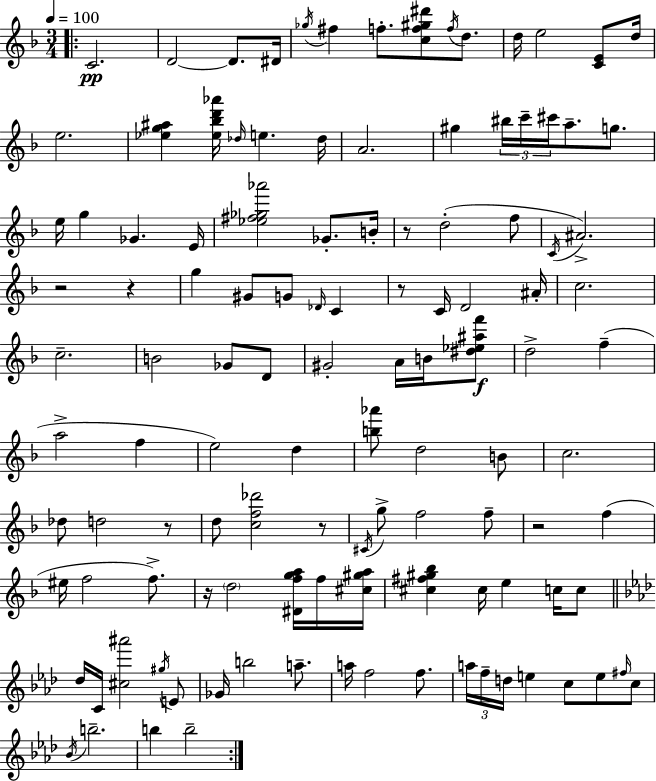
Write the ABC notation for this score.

X:1
T:
M:3/4
L:1/8
Q:1/4=100
K:Dm
|: !pp!C6 | D4- D3/2 ^D/2 | {/_g/2} ^f2 .=f3/2 [c=f^g^d'] {/=f/2} =d3/2 | d/2 e4 [CE] d/2 |
e6 | [_eg^a]2 [_ebd'_a']/2 {_d/2} =e3 _d/2 | A6 | ^g2 (3^b/2 !tenuto!c'/2 ^c'/2 !tenuto!a3/2 =g3/2 |
e/2 g2 _G3 E/2 | [_e^f_g_a']4 ._G3/2 .=B/2 | z (.d4 f | {/C/2} !accent!^A6) |
z4 z2 | g2 ^G =G {_D/2} C2 | z C/2 D4 .^A/2 | c6 |
!tenuto!c6 | =B4 _G D | .^G4 A/2 =B/2 !f![^d_e^af'] | !accent!d4 (!tenuto!f2 |
!accent!a4 f2 | e4) d2 | [=b_a'] d4 =B | c6 |
_d =d4 z | d [cf_d']4 z | {/^C/2} !accent!g f4 !tenuto!f | z4 (f2 |
^e/2 f4 !accent!f3/2) | z/2 d4 [^Dfga]/2 f/2 [^c^ga]/2 | [^c^f^gb]2 ^c/2 e2 =c/2 =c ||
K:Ab
d/2 C/2 [^c^a']4 {/^g/2} =E | _G/2 =b4 !tenuto!=a3/2 | =a/2 f4 f3/2 | (3=a/2 !tenuto!f/2 =d/2 =e2 c =e {^f/2} c |
{/B/2} !tenuto!=b6 | =b2 !tenuto!=b4 :|